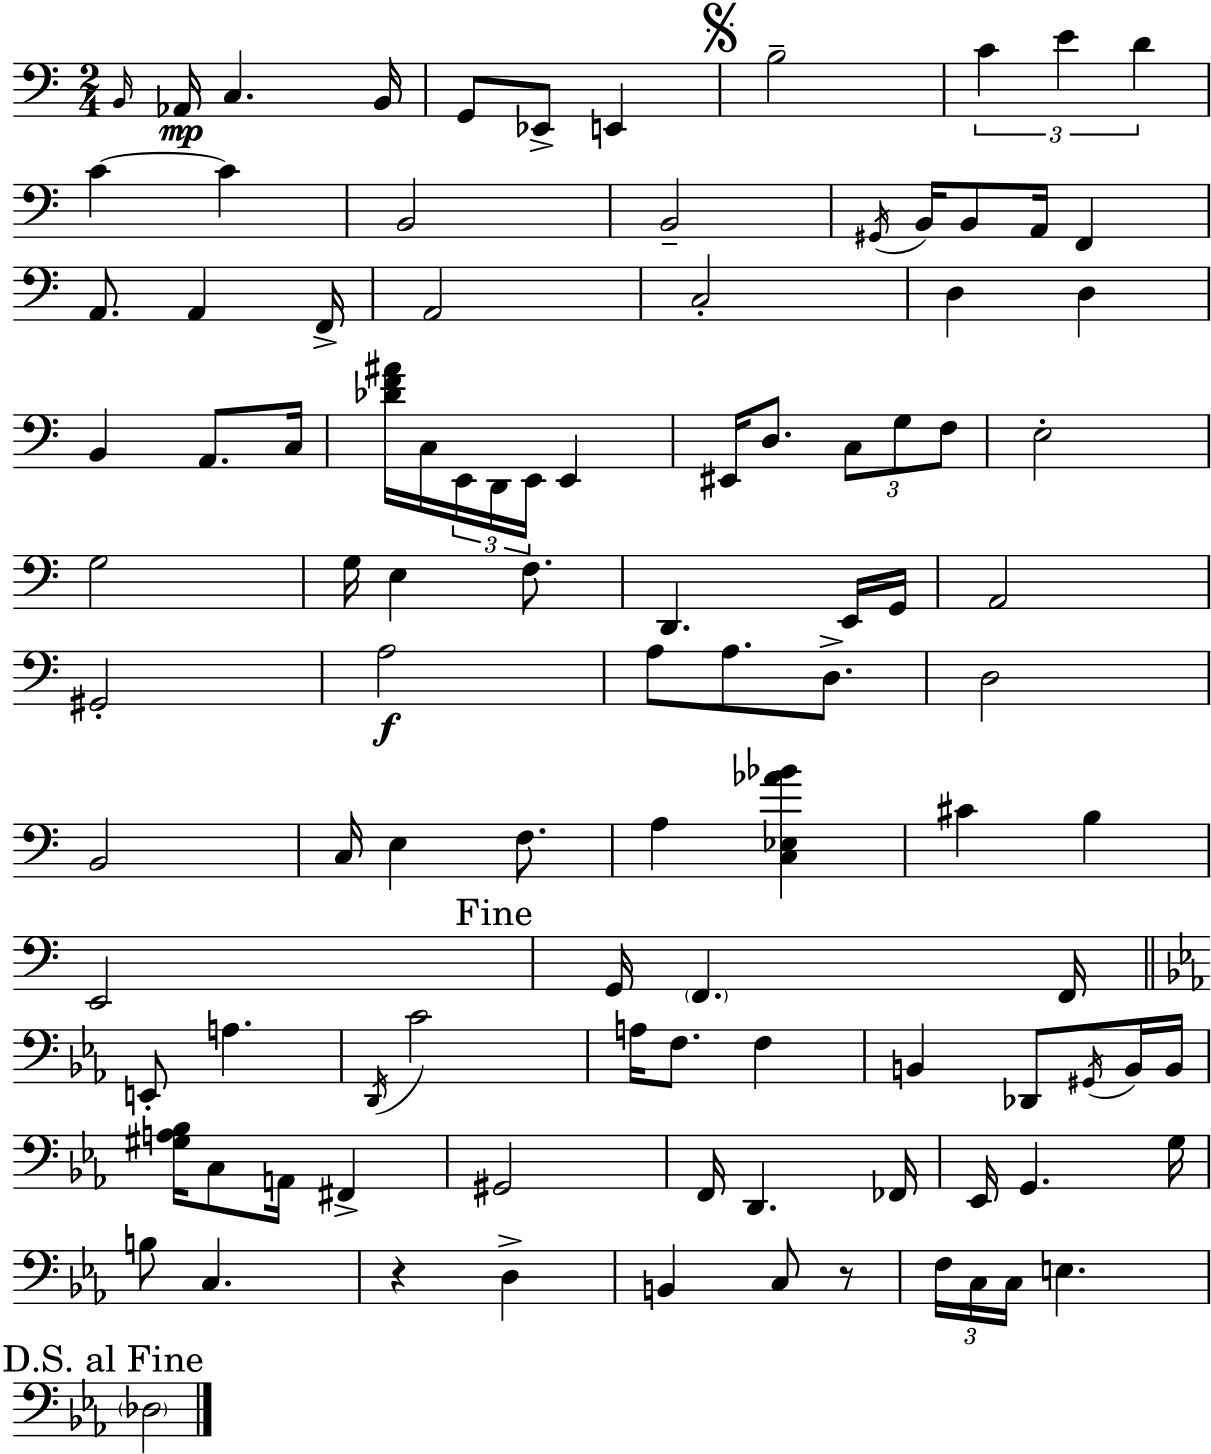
{B2/s} Ab2/s C3/q. B2/s G2/e Eb2/e E2/q B3/h 3(C4/q E4/q D4/q) C4/q C4/q B2/h B2/h {G#2/s} B2/s B2/e A2/s F2/q A2/e. A2/q F2/s A2/h C3/h D3/q D3/q B2/q A2/e. C3/s [Db4,F4,A#4]/s C3/s 3(E2/s D2/s E2/s) E2/q E#2/s D3/e. 3(C3/e G3/e F3/e) E3/h G3/h G3/s E3/q F3/e. D2/q. E2/s G2/s A2/h G#2/h A3/h A3/e A3/e. D3/e. D3/h B2/h C3/s E3/q F3/e. A3/q [C3,Eb3,Ab4,Bb4]/q C#4/q B3/q E2/h G2/s F2/q. F2/s E2/e A3/q. {D2/s} C4/h A3/s F3/e. F3/q B2/q Db2/e {G#2/s} B2/s B2/s [G#3,A3,Bb3]/s C3/e A2/s F#2/q G#2/h F2/s D2/q. Fb2/s Eb2/s G2/q. G3/s B3/e C3/q. R/q D3/q B2/q C3/e R/e 3(F3/s C3/s C3/s) E3/q. Db3/h